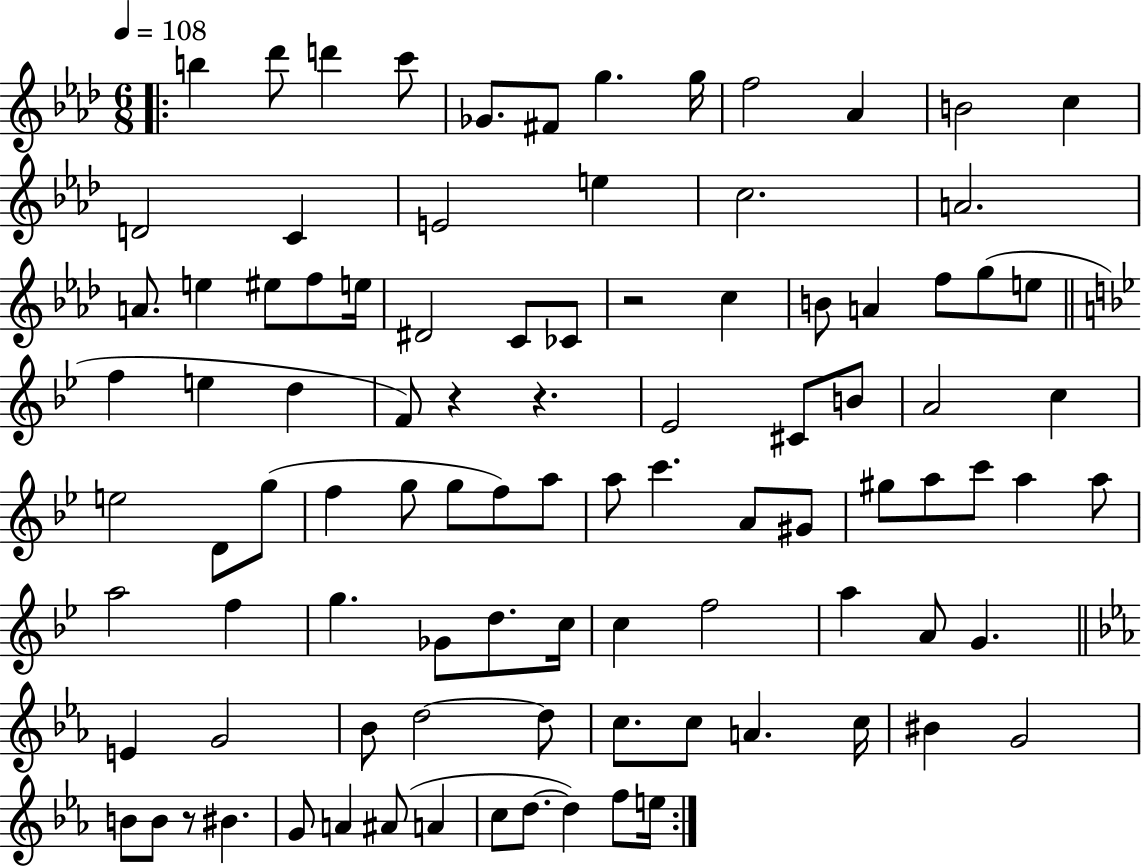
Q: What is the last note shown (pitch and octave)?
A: E5